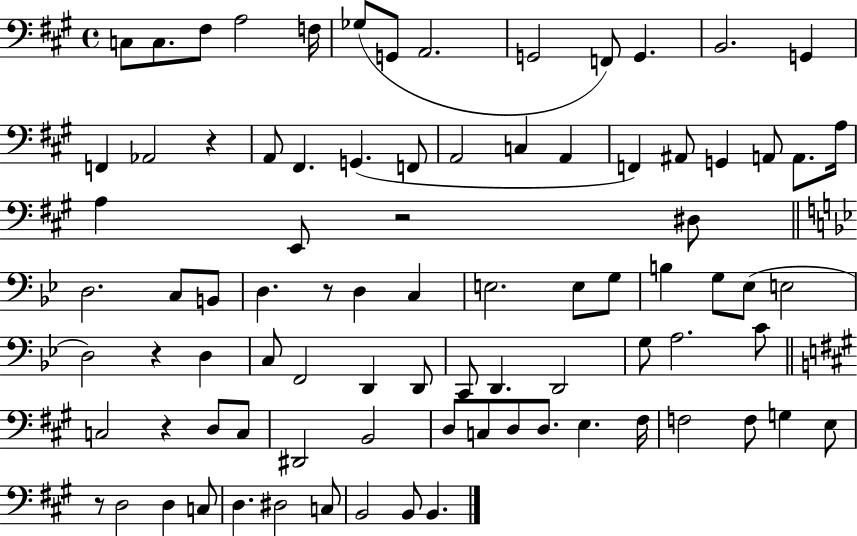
{
  \clef bass
  \time 4/4
  \defaultTimeSignature
  \key a \major
  c8 c8. fis8 a2 f16 | ges8( g,8 a,2. | g,2 f,8) g,4. | b,2. g,4 | \break f,4 aes,2 r4 | a,8 fis,4. g,4.( f,8 | a,2 c4 a,4 | f,4) ais,8 g,4 a,8 a,8. a16 | \break a4 e,8 r2 dis8 | \bar "||" \break \key bes \major d2. c8 b,8 | d4. r8 d4 c4 | e2. e8 g8 | b4 g8 ees8( e2 | \break d2) r4 d4 | c8 f,2 d,4 d,8 | c,8 d,4. d,2 | g8 a2. c'8 | \break \bar "||" \break \key a \major c2 r4 d8 c8 | dis,2 b,2 | d8 c8 d8 d8. e4. fis16 | f2 f8 g4 e8 | \break r8 d2 d4 c8 | d4. dis2 c8 | b,2 b,8 b,4. | \bar "|."
}